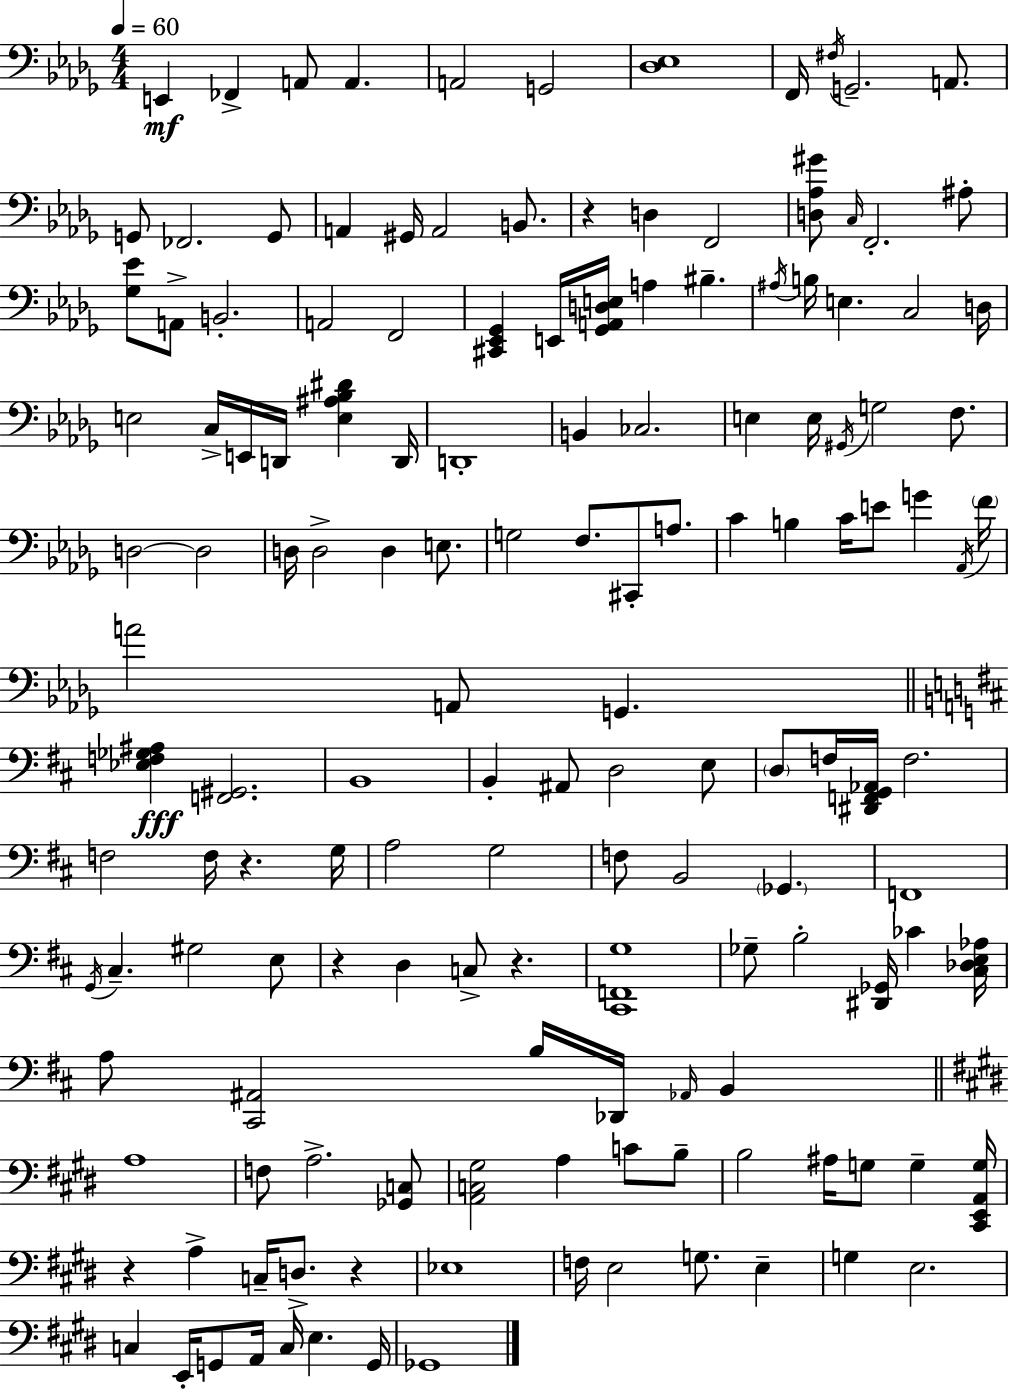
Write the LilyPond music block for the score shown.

{
  \clef bass
  \numericTimeSignature
  \time 4/4
  \key bes \minor
  \tempo 4 = 60
  e,4\mf fes,4-> a,8 a,4. | a,2 g,2 | <des ees>1 | f,16 \acciaccatura { fis16 } g,2.-- a,8. | \break g,8 fes,2. g,8 | a,4 gis,16 a,2 b,8. | r4 d4 f,2 | <d aes gis'>8 \grace { c16 } f,2.-. ais8-. | \break <ges ees'>8 a,8-> b,2.-. | a,2 f,2 | <cis, ees, ges,>4 e,16 <ges, a, d e>16 a4 bis4.-- | \acciaccatura { ais16 } b16 e4. c2 d16 | \break e2 c16-> e,16 d,16 <e ais bes dis'>4 d,16 | d,1-. | b,4 ces2. | e4 e16 \acciaccatura { gis,16 } g2 f8. | \break d2~ d2 | d16 d2-> d4 e8. | g2 f8. cis,8-. a8. | c'4 b4 c'16 e'8 g'4 \acciaccatura { aes,16 } \parenthesize f'16 | \break a'2 a,8 g,4. | \bar "||" \break \key d \major <ees f ges ais>4\fff <f, gis,>2. | b,1 | b,4-. ais,8 d2 e8 | \parenthesize d8 f16 <dis, f, g, aes,>16 f2. | \break f2 f16 r4. g16 | a2 g2 | f8 b,2 \parenthesize ges,4. | f,1 | \break \acciaccatura { g,16 } cis4.-- gis2 e8 | r4 d4 c8-> r4. | <cis, f, g>1 | ges8-- b2-. <dis, ges,>16 ces'4 <cis des e aes>16 | \break a8 <cis, ais,>2 b16 des,16 \grace { aes,16 } b,4 | \bar "||" \break \key e \major a1 | f8 a2.-> <ges, c>8 | <a, c gis>2 a4 c'8 b8-- | b2 ais16 g8 g4-- <cis, e, a, g>16 | \break r4 a4-> c16-- d8.-> r4 | ees1 | f16 e2 g8. e4-- | g4 e2. | \break c4 e,16-. g,8 a,16 c16 e4. g,16 | ges,1 | \bar "|."
}